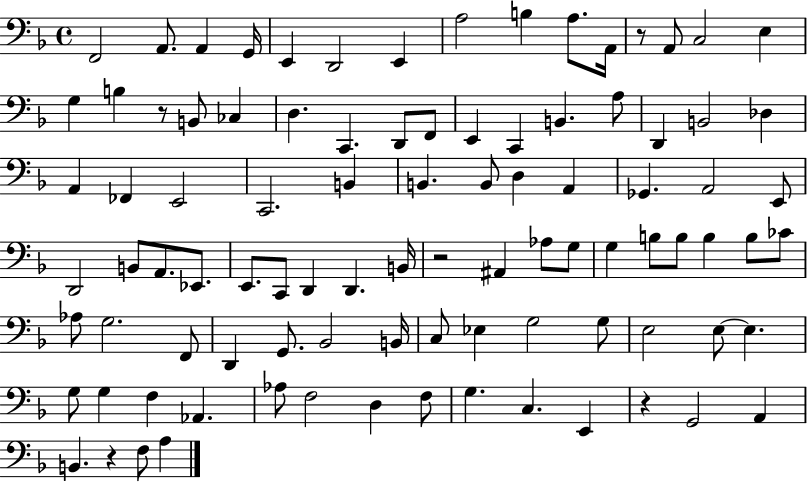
{
  \clef bass
  \time 4/4
  \defaultTimeSignature
  \key f \major
  f,2 a,8. a,4 g,16 | e,4 d,2 e,4 | a2 b4 a8. a,16 | r8 a,8 c2 e4 | \break g4 b4 r8 b,8 ces4 | d4. c,4. d,8 f,8 | e,4 c,4 b,4. a8 | d,4 b,2 des4 | \break a,4 fes,4 e,2 | c,2. b,4 | b,4. b,8 d4 a,4 | ges,4. a,2 e,8 | \break d,2 b,8 a,8. ees,8. | e,8. c,8 d,4 d,4. b,16 | r2 ais,4 aes8 g8 | g4 b8 b8 b4 b8 ces'8 | \break aes8 g2. f,8 | d,4 g,8. bes,2 b,16 | c8 ees4 g2 g8 | e2 e8~ e4. | \break g8 g4 f4 aes,4. | aes8 f2 d4 f8 | g4. c4. e,4 | r4 g,2 a,4 | \break b,4. r4 f8 a4 | \bar "|."
}